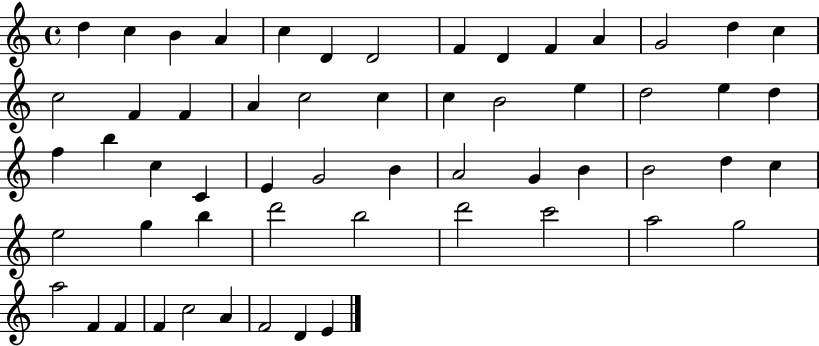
X:1
T:
M:C
L:1/8
K:C
d2 c2 B2 A2 | c2 D2 D4 | F2 D2 F2 A2 | G4 d2 c2 |
c4 F2 F2 | A2 c4 c2 | c2 B4 e2 | d4 e2 d2 |
f2 b2 c2 C2 | E2 G4 B2 | A4 G2 B2 | B4 d2 c2 |
e4 g2 b2 | d'4 b4 | d'4 c'4 | a4 g4 |
a4 F2 F2 | F2 c4 A2 | F4 D2 E2 |]